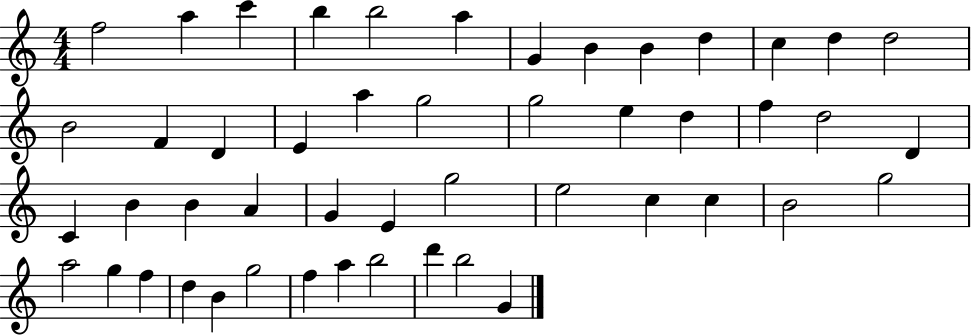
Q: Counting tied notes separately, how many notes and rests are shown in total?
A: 49